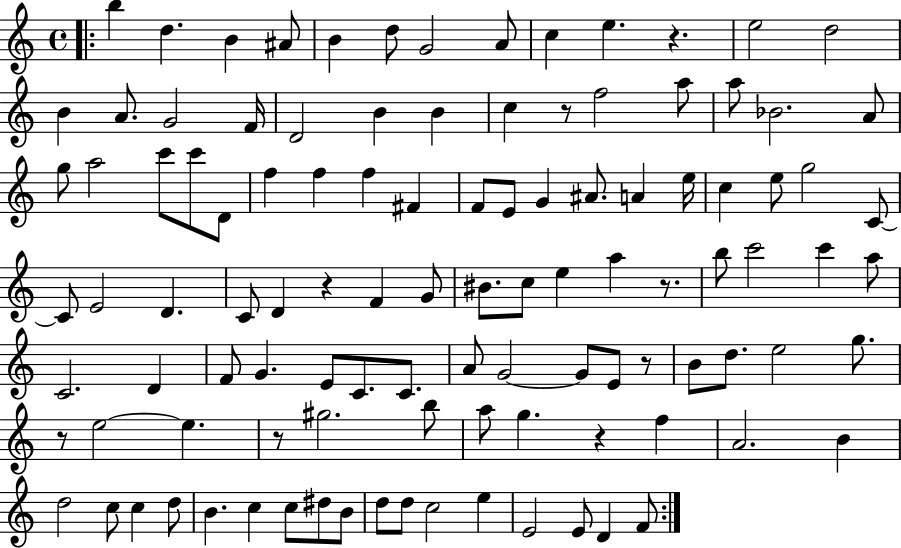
X:1
T:
M:C
L:1/8
K:C
|: b2 d3 B2 ^A | B2 d G4 A | c2 e3 z3 | e4 d4 |
B2 A3/2 G4 F/2 | D4 B2 B2 | c2 z f4 a | a _B6 A |
g a4 c' c' D | f2 f2 f2 ^F2 | F E G2 ^A3/2 =A2 e/2 | c2 e g4 C- |
C E4 D3 | C D2 z2 F2 G | ^B3/2 c e2 a2 z3/2 | b c'4 c'2 a |
C6 D2 | F G3 E C3/2 C3/2 | A G4- G E z | B d3/2 e4 g3/2 |
z e4- e3 | z ^g6 b | a g3 z2 f2 | A6 B2 |
d4 c c2 d | B3 c2 c ^d B | d d c4 e2 | E4 E D2 F :|